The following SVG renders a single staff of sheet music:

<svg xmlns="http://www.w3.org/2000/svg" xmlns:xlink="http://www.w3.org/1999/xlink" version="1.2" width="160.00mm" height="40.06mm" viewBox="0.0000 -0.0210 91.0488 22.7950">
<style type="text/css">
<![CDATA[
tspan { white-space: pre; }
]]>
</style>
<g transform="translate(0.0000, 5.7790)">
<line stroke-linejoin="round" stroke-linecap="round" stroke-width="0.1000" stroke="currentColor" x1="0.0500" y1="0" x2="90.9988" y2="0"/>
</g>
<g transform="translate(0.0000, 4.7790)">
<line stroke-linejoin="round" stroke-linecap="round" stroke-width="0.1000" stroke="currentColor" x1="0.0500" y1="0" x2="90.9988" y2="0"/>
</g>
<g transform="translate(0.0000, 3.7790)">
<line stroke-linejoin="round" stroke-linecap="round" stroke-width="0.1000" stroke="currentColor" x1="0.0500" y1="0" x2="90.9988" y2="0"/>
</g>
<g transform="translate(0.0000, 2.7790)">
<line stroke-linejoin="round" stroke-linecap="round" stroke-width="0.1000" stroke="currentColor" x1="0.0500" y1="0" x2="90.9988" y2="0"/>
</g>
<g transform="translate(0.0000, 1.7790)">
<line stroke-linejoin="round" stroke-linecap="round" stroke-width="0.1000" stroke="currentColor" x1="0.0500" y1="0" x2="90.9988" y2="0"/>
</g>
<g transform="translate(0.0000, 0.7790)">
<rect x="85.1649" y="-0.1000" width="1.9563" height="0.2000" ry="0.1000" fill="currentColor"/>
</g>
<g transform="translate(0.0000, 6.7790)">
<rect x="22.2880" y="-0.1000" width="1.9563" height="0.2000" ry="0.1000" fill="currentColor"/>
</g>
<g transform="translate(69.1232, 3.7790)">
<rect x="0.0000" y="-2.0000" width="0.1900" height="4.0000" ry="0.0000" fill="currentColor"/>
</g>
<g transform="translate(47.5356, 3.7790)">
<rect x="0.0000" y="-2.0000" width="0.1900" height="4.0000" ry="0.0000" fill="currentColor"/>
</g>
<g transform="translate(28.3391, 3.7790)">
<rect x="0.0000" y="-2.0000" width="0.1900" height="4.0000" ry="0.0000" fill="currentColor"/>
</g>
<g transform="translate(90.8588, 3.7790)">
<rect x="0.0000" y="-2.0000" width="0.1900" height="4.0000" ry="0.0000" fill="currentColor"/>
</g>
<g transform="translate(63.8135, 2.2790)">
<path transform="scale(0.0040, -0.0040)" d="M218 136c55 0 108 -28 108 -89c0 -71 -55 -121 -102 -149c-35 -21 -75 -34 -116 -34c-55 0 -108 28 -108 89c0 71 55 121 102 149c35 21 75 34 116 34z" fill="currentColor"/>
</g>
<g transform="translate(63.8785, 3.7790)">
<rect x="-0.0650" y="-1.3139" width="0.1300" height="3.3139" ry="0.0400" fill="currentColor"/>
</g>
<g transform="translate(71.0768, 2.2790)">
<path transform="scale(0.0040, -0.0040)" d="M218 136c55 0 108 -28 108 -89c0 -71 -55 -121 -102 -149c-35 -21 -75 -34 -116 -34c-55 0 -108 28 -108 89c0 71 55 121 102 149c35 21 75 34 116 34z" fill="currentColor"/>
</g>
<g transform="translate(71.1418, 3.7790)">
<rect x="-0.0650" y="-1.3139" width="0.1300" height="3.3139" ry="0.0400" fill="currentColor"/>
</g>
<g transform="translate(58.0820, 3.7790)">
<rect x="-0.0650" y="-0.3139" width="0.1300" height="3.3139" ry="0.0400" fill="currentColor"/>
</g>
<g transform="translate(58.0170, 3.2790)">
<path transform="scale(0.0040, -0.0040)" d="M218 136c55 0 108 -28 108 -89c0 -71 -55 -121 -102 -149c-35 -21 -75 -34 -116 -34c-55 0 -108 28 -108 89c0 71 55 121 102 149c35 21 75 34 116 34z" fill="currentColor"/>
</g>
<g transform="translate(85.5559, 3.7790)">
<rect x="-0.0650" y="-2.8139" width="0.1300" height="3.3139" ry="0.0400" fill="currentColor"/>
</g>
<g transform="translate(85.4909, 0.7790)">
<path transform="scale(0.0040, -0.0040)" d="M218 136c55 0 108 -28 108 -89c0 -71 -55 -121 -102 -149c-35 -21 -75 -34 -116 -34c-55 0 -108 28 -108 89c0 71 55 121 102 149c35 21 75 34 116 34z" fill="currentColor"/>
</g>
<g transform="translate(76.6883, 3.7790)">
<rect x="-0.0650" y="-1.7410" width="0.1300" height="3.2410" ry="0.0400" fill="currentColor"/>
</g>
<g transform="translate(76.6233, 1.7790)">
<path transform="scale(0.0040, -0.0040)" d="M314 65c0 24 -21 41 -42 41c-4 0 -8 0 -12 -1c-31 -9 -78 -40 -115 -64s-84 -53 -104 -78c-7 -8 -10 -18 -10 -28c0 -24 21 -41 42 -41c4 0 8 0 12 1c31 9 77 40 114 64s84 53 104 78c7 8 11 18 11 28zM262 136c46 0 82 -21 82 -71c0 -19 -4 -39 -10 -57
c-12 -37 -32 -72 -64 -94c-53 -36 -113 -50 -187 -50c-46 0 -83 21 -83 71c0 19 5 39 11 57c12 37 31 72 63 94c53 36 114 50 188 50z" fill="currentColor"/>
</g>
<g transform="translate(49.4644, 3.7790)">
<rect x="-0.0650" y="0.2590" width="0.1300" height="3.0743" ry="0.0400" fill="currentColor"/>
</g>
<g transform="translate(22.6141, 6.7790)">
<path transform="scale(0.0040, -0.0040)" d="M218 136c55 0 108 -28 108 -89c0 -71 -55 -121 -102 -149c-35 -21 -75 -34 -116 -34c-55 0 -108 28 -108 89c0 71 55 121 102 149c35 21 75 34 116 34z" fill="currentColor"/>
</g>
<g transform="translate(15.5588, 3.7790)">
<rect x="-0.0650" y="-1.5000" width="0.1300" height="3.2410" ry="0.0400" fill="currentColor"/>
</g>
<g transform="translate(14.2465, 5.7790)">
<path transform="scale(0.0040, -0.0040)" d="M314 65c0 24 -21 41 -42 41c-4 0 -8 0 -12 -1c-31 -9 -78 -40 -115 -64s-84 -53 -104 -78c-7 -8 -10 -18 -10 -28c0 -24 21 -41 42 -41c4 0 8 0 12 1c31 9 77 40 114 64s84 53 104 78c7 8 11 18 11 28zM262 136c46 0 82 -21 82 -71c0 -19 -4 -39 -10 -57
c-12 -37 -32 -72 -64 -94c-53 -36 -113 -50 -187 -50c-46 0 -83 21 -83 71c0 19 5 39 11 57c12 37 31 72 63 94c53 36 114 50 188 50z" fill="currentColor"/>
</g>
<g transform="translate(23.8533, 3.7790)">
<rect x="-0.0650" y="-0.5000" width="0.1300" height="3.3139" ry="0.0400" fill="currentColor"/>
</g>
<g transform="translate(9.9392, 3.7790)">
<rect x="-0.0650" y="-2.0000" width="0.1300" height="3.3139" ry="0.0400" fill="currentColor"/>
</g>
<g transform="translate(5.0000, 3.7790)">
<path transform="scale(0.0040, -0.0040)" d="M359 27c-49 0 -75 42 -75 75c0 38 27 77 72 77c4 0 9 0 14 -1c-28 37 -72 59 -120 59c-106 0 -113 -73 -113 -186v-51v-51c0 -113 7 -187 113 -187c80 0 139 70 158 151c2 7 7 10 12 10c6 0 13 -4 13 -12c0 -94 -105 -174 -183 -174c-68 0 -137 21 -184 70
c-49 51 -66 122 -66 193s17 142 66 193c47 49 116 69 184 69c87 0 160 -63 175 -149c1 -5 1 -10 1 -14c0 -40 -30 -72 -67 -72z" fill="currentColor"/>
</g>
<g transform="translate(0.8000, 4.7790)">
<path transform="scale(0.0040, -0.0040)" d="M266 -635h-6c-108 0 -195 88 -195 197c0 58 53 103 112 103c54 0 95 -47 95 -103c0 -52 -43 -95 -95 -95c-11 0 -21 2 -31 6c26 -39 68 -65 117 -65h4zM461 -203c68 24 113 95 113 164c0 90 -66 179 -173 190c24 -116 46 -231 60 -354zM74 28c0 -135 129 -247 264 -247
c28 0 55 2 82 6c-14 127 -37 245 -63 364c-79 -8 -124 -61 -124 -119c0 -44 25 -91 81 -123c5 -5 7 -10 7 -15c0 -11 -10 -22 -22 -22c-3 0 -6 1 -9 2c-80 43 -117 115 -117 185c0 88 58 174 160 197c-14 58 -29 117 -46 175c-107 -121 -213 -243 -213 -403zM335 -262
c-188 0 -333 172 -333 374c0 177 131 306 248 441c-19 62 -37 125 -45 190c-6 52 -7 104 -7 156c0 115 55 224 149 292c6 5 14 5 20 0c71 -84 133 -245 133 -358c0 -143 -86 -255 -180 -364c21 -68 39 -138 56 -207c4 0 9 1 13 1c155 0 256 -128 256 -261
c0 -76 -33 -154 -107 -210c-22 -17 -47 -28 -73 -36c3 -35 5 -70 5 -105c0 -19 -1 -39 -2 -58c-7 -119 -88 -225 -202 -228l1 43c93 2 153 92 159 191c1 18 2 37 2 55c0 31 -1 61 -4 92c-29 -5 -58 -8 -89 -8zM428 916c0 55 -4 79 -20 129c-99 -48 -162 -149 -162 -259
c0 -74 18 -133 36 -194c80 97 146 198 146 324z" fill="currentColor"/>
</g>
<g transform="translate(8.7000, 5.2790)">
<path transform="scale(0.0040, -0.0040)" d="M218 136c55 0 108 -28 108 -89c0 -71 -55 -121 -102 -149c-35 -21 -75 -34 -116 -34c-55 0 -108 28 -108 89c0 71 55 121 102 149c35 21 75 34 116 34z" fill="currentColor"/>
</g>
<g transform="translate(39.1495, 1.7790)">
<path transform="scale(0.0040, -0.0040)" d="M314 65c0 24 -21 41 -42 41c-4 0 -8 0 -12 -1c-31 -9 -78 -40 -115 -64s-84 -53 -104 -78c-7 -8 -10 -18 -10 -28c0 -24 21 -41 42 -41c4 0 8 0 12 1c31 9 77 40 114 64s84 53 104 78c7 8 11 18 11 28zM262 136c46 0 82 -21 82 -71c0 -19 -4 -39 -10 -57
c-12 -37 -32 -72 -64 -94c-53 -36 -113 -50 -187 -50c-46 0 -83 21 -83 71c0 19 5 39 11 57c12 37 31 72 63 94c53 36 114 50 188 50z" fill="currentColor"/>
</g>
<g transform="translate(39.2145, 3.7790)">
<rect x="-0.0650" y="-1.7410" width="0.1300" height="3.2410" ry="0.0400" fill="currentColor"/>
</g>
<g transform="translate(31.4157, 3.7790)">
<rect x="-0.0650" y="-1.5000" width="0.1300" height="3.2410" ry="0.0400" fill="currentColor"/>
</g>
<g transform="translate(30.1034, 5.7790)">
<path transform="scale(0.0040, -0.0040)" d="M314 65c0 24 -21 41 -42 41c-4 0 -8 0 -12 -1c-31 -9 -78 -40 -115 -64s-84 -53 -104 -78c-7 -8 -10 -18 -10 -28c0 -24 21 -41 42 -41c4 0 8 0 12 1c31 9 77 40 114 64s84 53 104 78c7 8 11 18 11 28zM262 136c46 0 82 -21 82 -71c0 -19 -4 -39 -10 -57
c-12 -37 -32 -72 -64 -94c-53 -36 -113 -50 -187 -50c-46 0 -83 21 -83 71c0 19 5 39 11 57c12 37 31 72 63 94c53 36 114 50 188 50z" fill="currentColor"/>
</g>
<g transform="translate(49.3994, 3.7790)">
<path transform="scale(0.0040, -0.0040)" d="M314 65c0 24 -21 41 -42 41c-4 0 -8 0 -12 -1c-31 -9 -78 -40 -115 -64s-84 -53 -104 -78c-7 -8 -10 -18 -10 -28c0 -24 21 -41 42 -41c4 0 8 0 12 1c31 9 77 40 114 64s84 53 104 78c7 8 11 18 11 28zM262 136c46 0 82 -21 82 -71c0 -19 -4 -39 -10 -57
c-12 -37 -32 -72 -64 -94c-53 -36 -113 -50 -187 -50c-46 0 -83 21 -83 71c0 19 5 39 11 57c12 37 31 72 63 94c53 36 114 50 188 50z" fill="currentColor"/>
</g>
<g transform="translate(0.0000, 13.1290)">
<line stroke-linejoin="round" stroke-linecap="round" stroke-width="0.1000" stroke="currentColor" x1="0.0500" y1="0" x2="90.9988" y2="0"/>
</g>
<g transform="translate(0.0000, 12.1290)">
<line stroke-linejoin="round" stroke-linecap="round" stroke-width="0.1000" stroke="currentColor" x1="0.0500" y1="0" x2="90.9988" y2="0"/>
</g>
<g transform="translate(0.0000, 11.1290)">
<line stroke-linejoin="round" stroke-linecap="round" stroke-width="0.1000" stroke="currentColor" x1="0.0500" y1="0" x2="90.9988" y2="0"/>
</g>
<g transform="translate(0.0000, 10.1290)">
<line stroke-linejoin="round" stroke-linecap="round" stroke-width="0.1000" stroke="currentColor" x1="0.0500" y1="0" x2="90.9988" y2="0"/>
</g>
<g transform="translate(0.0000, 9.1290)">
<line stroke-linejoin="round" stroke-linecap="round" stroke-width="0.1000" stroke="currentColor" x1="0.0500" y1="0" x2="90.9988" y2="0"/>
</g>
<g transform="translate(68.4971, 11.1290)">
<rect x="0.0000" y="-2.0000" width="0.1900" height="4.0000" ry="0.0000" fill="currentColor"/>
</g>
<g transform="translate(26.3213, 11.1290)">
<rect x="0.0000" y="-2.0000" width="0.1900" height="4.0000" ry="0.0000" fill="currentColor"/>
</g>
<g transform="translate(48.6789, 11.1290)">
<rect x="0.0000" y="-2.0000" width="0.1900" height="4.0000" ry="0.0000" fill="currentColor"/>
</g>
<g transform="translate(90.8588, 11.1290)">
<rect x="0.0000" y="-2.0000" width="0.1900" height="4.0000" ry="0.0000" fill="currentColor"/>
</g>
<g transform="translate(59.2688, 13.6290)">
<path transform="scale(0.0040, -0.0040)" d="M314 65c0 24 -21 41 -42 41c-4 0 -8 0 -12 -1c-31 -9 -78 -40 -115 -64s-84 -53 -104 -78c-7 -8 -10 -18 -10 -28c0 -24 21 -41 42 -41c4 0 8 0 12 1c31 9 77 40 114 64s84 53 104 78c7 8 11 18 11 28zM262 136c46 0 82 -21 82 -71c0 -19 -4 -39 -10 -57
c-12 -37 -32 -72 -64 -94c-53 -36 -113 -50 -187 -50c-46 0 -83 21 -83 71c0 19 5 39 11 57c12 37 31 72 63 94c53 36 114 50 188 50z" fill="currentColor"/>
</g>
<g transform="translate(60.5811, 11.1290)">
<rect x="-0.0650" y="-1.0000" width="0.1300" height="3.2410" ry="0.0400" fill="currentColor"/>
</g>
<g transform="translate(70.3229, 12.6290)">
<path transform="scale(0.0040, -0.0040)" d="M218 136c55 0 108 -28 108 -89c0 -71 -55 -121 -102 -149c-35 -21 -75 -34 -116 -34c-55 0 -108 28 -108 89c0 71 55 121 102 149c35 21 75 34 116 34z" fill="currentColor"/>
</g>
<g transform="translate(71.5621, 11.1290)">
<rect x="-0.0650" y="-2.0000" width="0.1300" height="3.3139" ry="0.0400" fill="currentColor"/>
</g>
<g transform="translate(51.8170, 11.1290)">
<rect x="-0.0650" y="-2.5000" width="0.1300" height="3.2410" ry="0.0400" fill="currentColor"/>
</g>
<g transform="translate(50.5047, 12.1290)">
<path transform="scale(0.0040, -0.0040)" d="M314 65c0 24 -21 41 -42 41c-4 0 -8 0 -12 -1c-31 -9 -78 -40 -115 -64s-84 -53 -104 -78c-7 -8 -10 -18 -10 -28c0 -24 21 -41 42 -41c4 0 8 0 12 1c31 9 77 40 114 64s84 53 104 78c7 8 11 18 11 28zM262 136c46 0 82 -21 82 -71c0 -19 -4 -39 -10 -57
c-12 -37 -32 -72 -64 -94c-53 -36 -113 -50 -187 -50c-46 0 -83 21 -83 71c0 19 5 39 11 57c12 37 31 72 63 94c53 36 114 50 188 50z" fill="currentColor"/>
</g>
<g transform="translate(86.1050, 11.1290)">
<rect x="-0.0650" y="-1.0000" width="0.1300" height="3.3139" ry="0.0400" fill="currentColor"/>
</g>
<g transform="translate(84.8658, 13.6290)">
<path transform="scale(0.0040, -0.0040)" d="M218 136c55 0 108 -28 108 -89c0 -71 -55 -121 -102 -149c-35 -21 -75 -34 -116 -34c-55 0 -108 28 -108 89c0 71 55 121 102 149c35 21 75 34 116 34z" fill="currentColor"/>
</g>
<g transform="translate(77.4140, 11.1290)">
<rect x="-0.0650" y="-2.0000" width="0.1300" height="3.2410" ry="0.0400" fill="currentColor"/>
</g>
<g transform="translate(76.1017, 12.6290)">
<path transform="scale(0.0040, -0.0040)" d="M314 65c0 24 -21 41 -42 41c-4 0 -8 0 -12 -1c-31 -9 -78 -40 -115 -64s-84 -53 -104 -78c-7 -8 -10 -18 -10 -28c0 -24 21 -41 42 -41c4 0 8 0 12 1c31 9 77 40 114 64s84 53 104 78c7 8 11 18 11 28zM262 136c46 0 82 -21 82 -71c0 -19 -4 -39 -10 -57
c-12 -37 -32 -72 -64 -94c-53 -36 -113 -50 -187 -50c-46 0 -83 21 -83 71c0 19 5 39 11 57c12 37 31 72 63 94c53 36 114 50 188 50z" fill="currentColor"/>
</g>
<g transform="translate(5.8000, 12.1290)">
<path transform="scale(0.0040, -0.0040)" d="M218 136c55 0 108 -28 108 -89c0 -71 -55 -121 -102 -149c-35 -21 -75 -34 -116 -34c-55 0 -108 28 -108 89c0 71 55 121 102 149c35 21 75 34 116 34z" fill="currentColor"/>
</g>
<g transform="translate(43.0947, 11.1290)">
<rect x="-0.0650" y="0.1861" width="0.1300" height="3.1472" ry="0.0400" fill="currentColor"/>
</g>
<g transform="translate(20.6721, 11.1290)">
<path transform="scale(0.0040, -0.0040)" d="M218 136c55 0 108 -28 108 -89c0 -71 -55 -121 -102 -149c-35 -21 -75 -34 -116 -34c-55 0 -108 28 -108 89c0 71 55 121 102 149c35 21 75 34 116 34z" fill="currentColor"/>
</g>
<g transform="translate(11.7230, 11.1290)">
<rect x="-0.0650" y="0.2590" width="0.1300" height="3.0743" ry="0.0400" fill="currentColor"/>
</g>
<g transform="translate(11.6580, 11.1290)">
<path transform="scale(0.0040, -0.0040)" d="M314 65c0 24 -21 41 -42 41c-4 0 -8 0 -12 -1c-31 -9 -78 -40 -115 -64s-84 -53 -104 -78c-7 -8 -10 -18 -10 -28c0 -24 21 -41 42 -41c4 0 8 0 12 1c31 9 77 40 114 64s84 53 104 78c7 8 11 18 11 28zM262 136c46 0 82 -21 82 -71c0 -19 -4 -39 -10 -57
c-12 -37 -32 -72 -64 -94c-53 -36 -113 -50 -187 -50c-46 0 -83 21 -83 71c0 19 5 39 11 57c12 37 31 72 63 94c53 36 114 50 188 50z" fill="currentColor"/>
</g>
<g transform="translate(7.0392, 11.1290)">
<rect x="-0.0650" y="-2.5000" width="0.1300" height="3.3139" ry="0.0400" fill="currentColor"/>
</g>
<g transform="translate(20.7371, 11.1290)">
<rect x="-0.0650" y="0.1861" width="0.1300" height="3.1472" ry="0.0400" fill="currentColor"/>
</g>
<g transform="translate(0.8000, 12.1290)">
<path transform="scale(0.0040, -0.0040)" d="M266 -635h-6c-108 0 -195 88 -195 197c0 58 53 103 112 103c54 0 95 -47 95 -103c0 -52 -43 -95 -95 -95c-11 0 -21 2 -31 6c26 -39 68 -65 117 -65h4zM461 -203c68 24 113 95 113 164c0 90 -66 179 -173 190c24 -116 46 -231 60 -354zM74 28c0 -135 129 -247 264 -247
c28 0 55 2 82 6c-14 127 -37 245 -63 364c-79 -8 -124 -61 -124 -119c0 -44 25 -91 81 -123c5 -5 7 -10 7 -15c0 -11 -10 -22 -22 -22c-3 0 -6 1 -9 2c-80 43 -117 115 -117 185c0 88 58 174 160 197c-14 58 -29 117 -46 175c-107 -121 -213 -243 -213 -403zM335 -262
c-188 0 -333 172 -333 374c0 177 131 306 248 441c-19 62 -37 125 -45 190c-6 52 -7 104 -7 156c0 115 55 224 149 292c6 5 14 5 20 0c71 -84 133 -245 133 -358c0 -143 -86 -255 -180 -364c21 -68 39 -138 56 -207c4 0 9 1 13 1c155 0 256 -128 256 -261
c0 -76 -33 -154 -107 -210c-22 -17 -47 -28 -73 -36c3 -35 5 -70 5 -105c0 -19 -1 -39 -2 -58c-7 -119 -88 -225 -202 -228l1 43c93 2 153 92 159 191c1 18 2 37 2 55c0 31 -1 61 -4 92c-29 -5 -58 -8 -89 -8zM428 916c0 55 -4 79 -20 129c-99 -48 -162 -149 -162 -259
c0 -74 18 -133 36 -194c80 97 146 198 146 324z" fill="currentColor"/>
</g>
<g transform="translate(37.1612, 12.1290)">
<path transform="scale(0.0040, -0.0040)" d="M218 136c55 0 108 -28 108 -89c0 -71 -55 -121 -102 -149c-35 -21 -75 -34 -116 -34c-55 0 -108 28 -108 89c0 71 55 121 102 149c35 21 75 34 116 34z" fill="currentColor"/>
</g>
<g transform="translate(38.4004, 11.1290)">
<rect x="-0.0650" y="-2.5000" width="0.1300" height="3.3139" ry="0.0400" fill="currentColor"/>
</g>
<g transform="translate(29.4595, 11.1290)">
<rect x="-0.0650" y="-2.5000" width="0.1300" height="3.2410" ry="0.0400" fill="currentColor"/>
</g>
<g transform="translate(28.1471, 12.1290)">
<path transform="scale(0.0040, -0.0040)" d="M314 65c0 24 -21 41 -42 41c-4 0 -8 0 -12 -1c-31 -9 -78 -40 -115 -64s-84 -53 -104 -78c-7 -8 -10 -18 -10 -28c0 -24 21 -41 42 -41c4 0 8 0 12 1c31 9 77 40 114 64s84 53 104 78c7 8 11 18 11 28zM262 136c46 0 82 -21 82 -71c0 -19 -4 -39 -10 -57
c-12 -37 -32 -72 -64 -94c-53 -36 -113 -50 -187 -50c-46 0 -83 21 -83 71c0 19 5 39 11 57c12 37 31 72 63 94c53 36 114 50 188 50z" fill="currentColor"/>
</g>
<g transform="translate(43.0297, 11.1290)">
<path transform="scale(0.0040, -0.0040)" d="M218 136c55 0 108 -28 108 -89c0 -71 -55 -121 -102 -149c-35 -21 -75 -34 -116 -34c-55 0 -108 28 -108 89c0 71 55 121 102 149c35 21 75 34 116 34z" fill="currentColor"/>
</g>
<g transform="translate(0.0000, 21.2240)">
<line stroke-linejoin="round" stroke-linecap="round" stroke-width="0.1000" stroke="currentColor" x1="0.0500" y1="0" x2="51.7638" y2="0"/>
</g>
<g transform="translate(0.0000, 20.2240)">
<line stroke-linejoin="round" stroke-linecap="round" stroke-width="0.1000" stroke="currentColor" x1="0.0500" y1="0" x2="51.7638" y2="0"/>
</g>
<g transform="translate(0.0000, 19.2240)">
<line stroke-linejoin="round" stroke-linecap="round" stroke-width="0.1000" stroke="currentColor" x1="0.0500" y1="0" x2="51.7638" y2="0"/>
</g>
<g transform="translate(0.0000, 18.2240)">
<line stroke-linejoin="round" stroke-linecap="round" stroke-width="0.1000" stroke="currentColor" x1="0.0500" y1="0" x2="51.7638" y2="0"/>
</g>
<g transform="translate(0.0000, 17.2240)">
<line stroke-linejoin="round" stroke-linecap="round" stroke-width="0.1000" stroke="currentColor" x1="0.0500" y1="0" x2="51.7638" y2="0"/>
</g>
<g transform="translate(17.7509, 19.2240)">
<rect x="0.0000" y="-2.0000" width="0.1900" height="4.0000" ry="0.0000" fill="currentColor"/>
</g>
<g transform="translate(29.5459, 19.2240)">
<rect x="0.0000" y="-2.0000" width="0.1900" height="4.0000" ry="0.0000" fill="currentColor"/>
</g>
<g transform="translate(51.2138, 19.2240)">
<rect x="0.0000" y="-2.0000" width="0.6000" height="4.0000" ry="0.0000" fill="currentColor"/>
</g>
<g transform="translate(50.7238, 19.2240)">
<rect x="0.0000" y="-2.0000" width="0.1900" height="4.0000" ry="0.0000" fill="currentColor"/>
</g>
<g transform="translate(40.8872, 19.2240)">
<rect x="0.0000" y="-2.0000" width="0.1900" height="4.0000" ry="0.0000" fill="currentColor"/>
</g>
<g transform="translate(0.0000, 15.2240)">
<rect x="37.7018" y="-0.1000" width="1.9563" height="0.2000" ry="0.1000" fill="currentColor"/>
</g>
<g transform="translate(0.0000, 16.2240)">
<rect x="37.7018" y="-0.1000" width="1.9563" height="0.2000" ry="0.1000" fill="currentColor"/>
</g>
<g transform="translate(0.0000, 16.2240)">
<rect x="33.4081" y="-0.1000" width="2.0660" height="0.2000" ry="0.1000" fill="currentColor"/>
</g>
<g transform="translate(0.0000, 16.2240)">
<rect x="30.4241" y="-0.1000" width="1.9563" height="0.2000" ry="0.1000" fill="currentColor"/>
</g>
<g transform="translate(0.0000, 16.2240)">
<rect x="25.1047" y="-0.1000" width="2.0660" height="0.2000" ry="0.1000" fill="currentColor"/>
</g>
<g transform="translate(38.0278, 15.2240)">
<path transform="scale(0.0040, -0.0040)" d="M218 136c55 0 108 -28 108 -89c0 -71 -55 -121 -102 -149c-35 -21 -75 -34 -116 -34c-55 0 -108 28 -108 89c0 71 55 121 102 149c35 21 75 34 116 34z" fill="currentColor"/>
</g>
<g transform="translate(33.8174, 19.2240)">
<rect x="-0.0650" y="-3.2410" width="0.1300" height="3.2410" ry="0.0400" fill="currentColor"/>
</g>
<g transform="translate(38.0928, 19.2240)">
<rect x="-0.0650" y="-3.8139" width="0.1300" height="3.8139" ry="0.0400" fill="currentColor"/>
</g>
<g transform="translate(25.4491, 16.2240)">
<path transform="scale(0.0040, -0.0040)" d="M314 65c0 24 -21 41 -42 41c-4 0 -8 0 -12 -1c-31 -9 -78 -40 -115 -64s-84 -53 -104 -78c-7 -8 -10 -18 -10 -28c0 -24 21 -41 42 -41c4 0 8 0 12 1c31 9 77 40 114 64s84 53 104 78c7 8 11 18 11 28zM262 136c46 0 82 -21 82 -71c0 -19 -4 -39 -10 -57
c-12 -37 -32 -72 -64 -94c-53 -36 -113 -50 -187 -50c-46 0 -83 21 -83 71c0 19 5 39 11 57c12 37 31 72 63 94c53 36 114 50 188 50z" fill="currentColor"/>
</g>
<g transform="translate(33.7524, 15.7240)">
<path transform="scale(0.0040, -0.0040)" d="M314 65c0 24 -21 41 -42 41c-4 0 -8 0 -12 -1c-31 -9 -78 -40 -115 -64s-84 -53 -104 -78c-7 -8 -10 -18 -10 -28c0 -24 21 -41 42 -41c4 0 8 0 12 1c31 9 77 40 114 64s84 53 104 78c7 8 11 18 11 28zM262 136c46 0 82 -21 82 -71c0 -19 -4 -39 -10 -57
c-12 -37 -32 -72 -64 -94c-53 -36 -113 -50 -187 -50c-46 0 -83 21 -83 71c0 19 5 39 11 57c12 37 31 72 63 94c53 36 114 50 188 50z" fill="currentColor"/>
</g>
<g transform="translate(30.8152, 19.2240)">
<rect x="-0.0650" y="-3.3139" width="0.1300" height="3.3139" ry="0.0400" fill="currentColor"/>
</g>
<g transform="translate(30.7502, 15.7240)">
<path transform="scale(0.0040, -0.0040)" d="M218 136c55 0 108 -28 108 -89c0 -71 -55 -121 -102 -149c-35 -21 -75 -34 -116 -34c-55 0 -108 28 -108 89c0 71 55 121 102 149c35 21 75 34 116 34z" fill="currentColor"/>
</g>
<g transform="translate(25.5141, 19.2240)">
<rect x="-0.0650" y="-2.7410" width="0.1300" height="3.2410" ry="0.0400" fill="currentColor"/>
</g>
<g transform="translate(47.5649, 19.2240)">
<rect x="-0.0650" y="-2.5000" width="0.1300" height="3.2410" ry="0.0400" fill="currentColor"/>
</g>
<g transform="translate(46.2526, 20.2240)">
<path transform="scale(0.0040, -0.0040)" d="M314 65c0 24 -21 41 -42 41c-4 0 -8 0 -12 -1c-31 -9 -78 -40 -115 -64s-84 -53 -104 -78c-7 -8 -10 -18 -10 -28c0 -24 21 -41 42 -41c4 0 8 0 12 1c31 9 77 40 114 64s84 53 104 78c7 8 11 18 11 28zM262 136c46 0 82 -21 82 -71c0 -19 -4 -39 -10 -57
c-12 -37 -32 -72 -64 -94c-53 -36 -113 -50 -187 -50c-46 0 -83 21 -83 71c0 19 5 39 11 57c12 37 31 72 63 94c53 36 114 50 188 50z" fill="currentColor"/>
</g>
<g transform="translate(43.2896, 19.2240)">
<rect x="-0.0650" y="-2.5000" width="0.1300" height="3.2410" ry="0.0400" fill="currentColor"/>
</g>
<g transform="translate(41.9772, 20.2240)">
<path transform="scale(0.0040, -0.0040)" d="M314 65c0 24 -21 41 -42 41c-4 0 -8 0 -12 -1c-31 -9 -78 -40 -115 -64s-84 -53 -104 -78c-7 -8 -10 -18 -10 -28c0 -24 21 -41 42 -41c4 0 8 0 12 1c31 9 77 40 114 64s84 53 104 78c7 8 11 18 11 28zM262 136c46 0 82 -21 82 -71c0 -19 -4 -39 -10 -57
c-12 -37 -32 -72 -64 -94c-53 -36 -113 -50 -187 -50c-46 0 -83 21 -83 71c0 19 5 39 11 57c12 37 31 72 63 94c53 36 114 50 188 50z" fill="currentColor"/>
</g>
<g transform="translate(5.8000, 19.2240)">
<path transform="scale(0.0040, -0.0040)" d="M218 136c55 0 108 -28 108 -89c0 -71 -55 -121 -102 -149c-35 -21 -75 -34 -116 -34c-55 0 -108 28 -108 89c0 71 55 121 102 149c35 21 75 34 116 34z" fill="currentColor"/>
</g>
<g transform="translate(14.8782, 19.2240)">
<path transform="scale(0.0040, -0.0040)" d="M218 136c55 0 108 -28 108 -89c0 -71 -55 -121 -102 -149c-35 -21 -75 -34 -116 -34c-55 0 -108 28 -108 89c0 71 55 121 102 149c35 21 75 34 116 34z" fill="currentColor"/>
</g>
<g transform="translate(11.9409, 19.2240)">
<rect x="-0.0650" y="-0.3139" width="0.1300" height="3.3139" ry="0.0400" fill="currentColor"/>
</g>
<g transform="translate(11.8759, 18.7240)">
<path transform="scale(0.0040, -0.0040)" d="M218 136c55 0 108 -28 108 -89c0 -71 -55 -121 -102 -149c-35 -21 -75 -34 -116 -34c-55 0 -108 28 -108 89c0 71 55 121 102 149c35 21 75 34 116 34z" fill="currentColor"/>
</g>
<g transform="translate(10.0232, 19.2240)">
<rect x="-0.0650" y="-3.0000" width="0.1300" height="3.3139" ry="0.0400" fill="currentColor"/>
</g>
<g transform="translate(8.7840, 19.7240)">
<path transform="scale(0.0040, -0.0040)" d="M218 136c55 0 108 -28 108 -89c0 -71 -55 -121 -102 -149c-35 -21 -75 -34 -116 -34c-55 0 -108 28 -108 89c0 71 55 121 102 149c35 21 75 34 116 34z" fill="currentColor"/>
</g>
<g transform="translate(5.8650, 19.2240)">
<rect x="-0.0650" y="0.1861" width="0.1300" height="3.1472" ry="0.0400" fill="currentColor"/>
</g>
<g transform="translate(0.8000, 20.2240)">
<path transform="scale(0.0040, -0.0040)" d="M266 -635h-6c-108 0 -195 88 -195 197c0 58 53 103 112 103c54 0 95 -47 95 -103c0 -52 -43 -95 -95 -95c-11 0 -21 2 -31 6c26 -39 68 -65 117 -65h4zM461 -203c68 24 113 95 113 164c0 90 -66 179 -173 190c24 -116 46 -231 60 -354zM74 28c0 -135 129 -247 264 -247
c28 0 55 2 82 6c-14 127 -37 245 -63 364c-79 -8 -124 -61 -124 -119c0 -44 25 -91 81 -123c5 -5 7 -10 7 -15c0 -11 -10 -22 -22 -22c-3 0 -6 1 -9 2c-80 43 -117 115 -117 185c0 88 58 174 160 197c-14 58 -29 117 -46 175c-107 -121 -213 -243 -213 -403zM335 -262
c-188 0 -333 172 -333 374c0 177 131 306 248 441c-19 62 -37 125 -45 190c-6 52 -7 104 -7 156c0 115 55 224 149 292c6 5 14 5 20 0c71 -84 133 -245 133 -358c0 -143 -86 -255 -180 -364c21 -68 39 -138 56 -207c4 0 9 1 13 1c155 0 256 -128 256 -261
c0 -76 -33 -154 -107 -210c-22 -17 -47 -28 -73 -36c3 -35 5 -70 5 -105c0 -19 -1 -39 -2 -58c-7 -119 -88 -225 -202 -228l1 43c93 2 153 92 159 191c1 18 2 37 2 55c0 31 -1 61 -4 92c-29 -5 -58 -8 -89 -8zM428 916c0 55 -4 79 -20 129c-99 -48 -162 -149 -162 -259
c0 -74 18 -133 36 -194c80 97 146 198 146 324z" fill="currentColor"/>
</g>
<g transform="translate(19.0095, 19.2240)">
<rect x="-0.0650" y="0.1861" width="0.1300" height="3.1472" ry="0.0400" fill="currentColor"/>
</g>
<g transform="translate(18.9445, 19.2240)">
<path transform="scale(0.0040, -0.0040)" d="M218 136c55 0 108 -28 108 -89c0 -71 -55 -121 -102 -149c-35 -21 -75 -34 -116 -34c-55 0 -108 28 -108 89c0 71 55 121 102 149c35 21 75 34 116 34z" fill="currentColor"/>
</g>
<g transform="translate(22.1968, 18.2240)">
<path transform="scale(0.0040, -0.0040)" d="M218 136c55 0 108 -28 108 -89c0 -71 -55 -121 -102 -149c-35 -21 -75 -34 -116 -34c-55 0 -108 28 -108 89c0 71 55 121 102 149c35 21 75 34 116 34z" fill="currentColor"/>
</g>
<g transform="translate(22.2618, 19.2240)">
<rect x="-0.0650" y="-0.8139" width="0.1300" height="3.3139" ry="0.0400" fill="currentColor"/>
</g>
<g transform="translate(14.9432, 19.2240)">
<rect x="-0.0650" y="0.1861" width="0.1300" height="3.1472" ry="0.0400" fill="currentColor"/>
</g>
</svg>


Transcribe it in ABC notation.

X:1
T:
M:C
L:1/8
K:C
F2 E4 C2 | E4 f4 | B4 c2 e2 | e2 f4 a2 |
G2 B4 B2 | G4 G2 B2 | G4 D4 | F2 F4 D2 |
B2 A2 c2 B2 | B2 d2 a4 | b2 b4 c'2 | G4 G4 |]